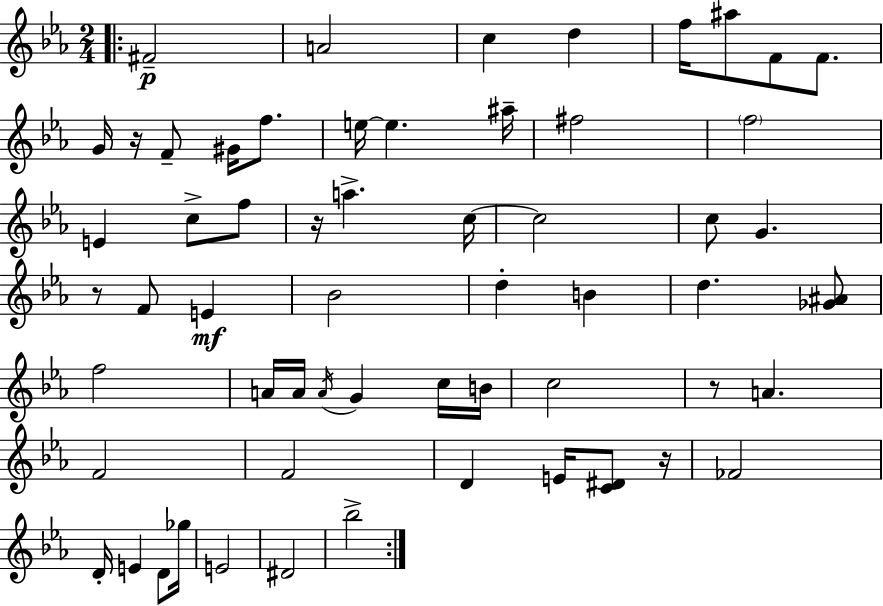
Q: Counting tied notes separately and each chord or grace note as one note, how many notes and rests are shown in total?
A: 59